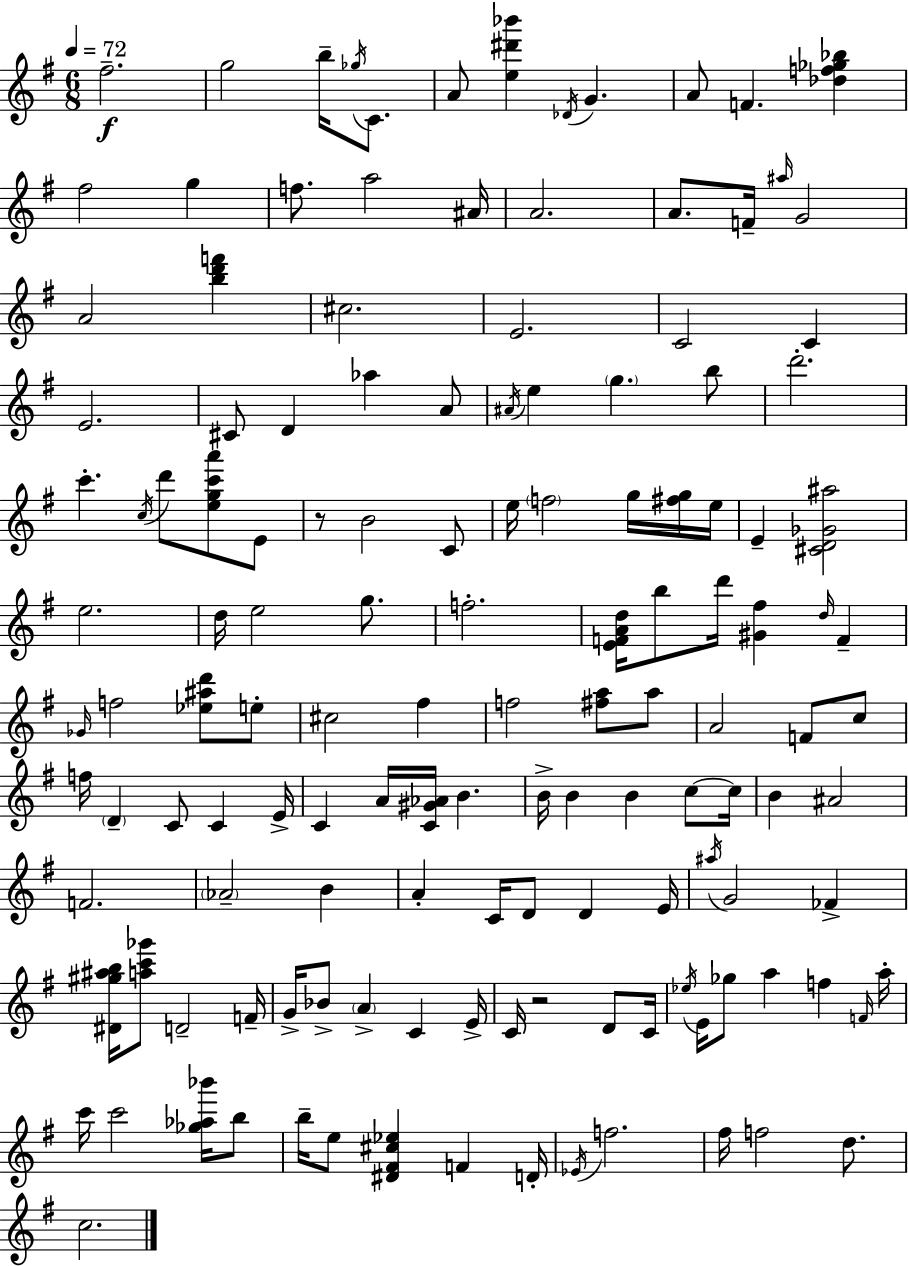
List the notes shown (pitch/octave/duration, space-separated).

F#5/h. G5/h B5/s {Gb5/s} C4/e. A4/e [E5,D#6,Bb6]/q {Db4/s} G4/q. A4/e F4/q. [Db5,F5,Gb5,Bb5]/q F#5/h G5/q F5/e. A5/h A#4/s A4/h. A4/e. F4/s {A#5/s} G4/h A4/h [B5,D6,F6]/q C#5/h. E4/h. C4/h C4/q E4/h. C#4/e D4/q Ab5/q A4/e {A#4/s} E5/q G5/q. B5/e D6/h. C6/q. {C5/s} D6/e [E5,G5,C6,A6]/e E4/e R/e B4/h C4/e E5/s F5/h G5/s [F#5,G5]/s E5/s E4/q [C#4,D4,Gb4,A#5]/h E5/h. D5/s E5/h G5/e. F5/h. [E4,F4,A4,D5]/s B5/e D6/s [G#4,F#5]/q {D5/s} F4/q {Gb4/s} F5/h [Eb5,A#5,D6]/e E5/e C#5/h F#5/q F5/h [F#5,A5]/e A5/e A4/h F4/e C5/e F5/s D4/q C4/e C4/q E4/s C4/q A4/s [C4,G#4,Ab4]/s B4/q. B4/s B4/q B4/q C5/e C5/s B4/q A#4/h F4/h. Ab4/h B4/q A4/q C4/s D4/e D4/q E4/s {A#5/s} G4/h Fb4/q [D#4,G#5,A#5,B5]/s [A5,C6,Gb6]/e D4/h F4/s G4/s Bb4/e A4/q C4/q E4/s C4/s R/h D4/e C4/s {Eb5/s} E4/s Gb5/e A5/q F5/q {F4/s} A5/s C6/s C6/h [Gb5,Ab5,Bb6]/s B5/e B5/s E5/e [D#4,F#4,C#5,Eb5]/q F4/q D4/s {Eb4/s} F5/h. F#5/s F5/h D5/e. C5/h.